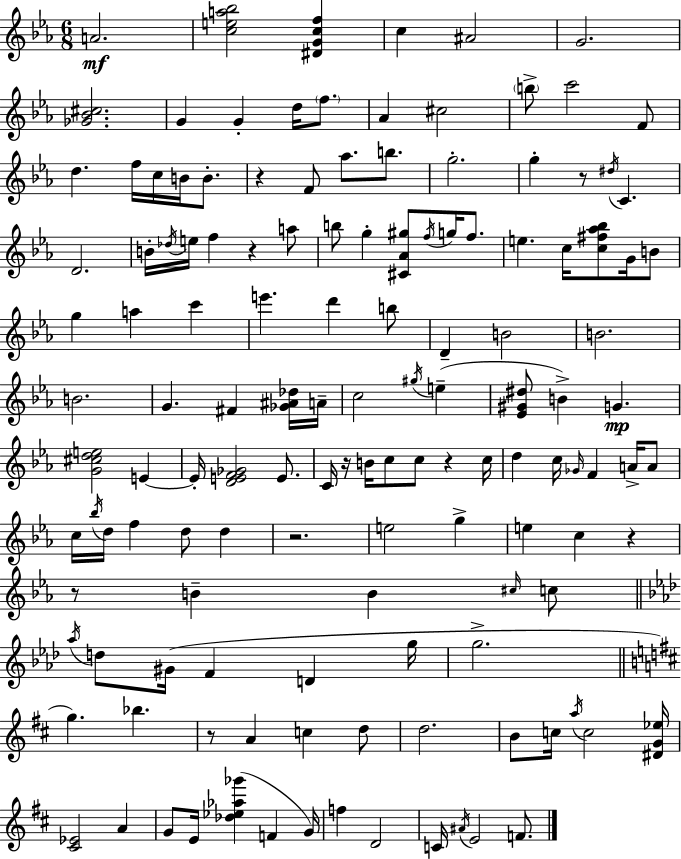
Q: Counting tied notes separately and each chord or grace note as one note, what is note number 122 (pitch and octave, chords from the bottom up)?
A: D4